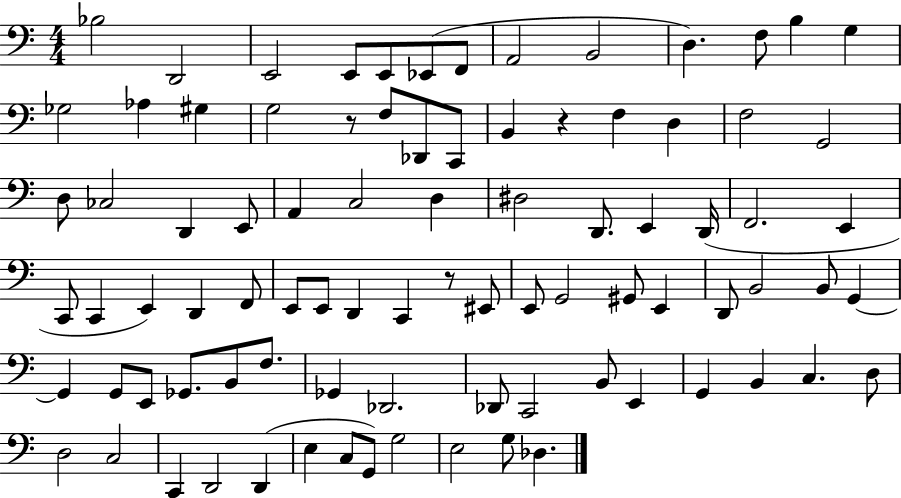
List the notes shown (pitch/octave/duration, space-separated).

Bb3/h D2/h E2/h E2/e E2/e Eb2/e F2/e A2/h B2/h D3/q. F3/e B3/q G3/q Gb3/h Ab3/q G#3/q G3/h R/e F3/e Db2/e C2/e B2/q R/q F3/q D3/q F3/h G2/h D3/e Cb3/h D2/q E2/e A2/q C3/h D3/q D#3/h D2/e. E2/q D2/s F2/h. E2/q C2/e C2/q E2/q D2/q F2/e E2/e E2/e D2/q C2/q R/e E#2/e E2/e G2/h G#2/e E2/q D2/e B2/h B2/e G2/q G2/q G2/e E2/e Gb2/e. B2/e F3/e. Gb2/q Db2/h. Db2/e C2/h B2/e E2/q G2/q B2/q C3/q. D3/e D3/h C3/h C2/q D2/h D2/q E3/q C3/e G2/e G3/h E3/h G3/e Db3/q.